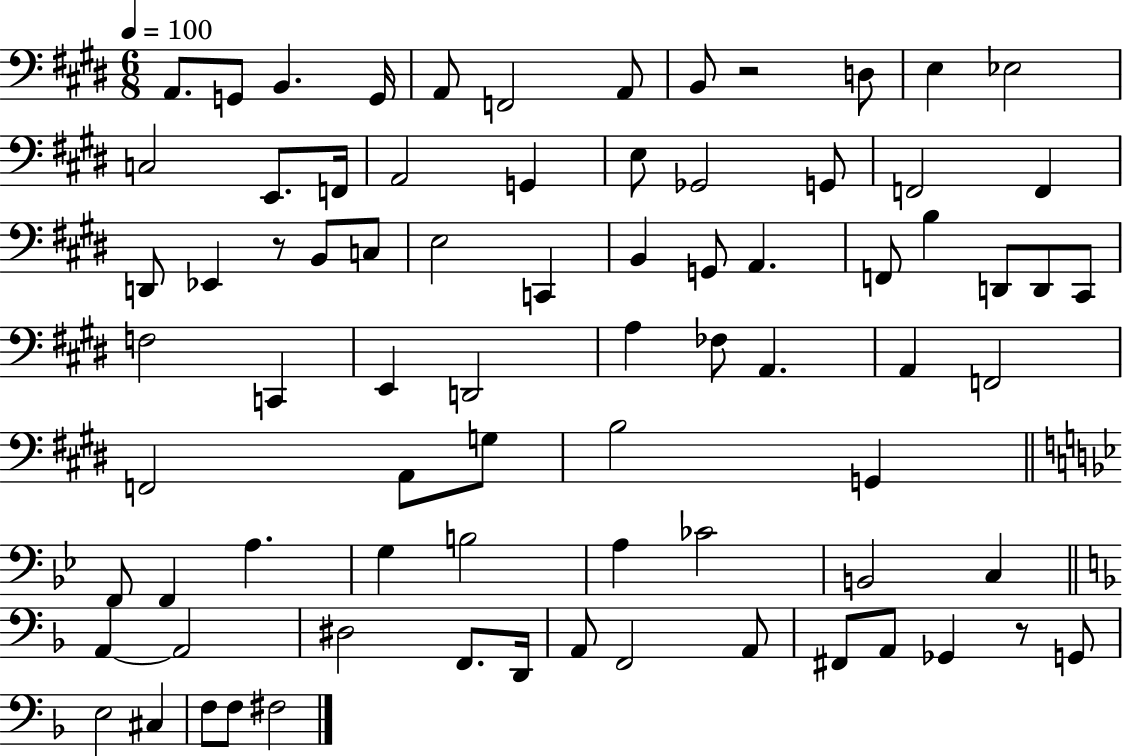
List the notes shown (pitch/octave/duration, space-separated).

A2/e. G2/e B2/q. G2/s A2/e F2/h A2/e B2/e R/h D3/e E3/q Eb3/h C3/h E2/e. F2/s A2/h G2/q E3/e Gb2/h G2/e F2/h F2/q D2/e Eb2/q R/e B2/e C3/e E3/h C2/q B2/q G2/e A2/q. F2/e B3/q D2/e D2/e C#2/e F3/h C2/q E2/q D2/h A3/q Fb3/e A2/q. A2/q F2/h F2/h A2/e G3/e B3/h G2/q F2/e F2/q A3/q. G3/q B3/h A3/q Cb4/h B2/h C3/q A2/q A2/h D#3/h F2/e. D2/s A2/e F2/h A2/e F#2/e A2/e Gb2/q R/e G2/e E3/h C#3/q F3/e F3/e F#3/h